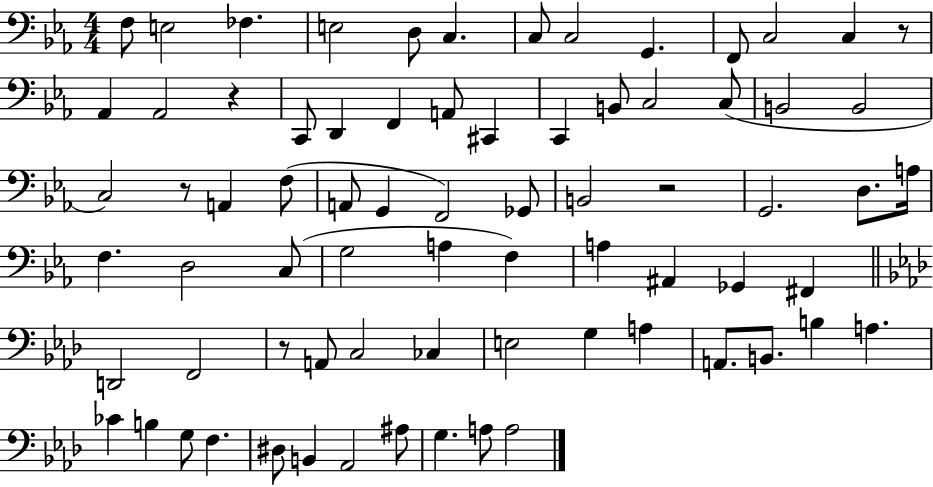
{
  \clef bass
  \numericTimeSignature
  \time 4/4
  \key ees \major
  f8 e2 fes4. | e2 d8 c4. | c8 c2 g,4. | f,8 c2 c4 r8 | \break aes,4 aes,2 r4 | c,8 d,4 f,4 a,8 cis,4 | c,4 b,8 c2 c8( | b,2 b,2 | \break c2) r8 a,4 f8( | a,8 g,4 f,2) ges,8 | b,2 r2 | g,2. d8. a16 | \break f4. d2 c8( | g2 a4 f4) | a4 ais,4 ges,4 fis,4 | \bar "||" \break \key aes \major d,2 f,2 | r8 a,8 c2 ces4 | e2 g4 a4 | a,8. b,8. b4 a4. | \break ces'4 b4 g8 f4. | dis8 b,4 aes,2 ais8 | g4. a8 a2 | \bar "|."
}